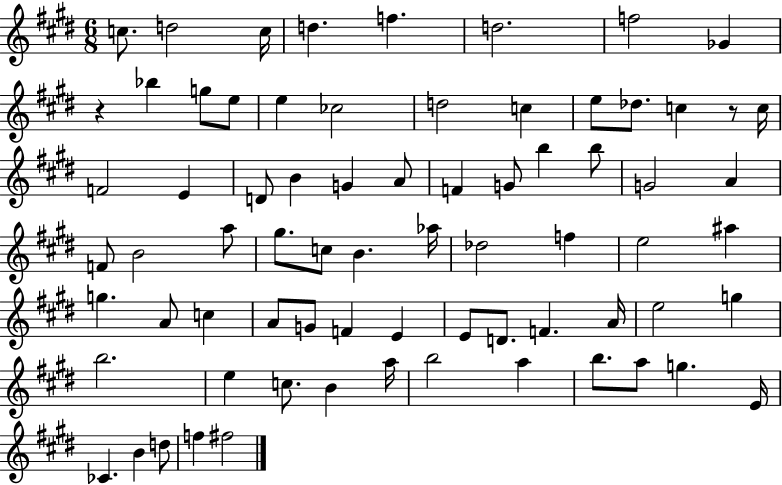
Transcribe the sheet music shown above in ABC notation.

X:1
T:
M:6/8
L:1/8
K:E
=c3/2 =d4 =c/2 | =d3 =f3 | =d6 | =f4 _G2 |
z2 _b2 =g e | e2 _c4 | =d4 =c2 | e _d3/2 =c2 z =c/2 |
=F4 E2 | =D B2 =G2 A | =F2 =G b2 b | =G4 A2 |
=F B4 a | g3/2 =c B3 _a/2 | _d4 =f2 | e4 ^a2 |
=g3 A =c2 | A =G =F2 E2 | E =D3/2 =F3 A/2 | e4 =g2 |
b6 | e2 =c3/2 B2 a/2 | b4 a2 | b3/2 a =g3 E/2 |
_C3 B2 =d | =f2 ^f4 |]